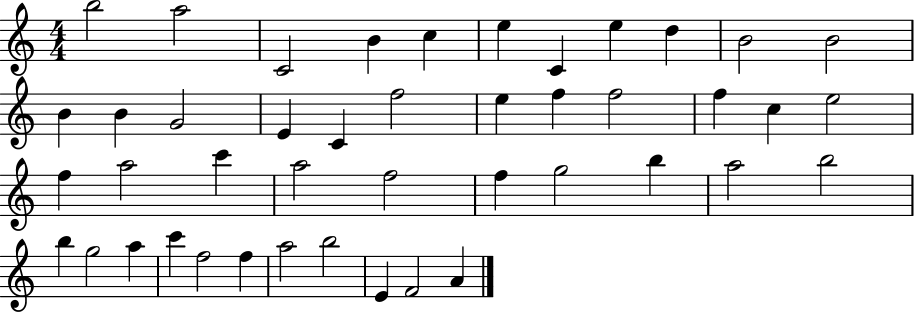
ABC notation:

X:1
T:
M:4/4
L:1/8
K:C
b4 a4 | C4 B2 c2 | e2 C2 e2 d2 | B4 B4 |
B2 B2 G4 | E2 C2 f4 | e2 f2 f4 | f2 c2 e4 |
f2 a4 c'2 | a4 f4 | f2 g4 b2 | a4 b4 |
b2 g4 a2 | c'2 f4 f2 | a4 b4 | E2 F4 A2 |]